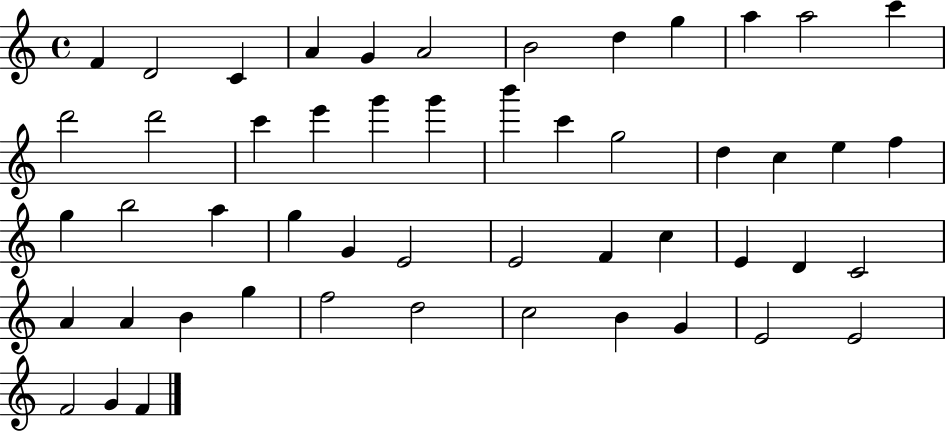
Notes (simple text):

F4/q D4/h C4/q A4/q G4/q A4/h B4/h D5/q G5/q A5/q A5/h C6/q D6/h D6/h C6/q E6/q G6/q G6/q B6/q C6/q G5/h D5/q C5/q E5/q F5/q G5/q B5/h A5/q G5/q G4/q E4/h E4/h F4/q C5/q E4/q D4/q C4/h A4/q A4/q B4/q G5/q F5/h D5/h C5/h B4/q G4/q E4/h E4/h F4/h G4/q F4/q